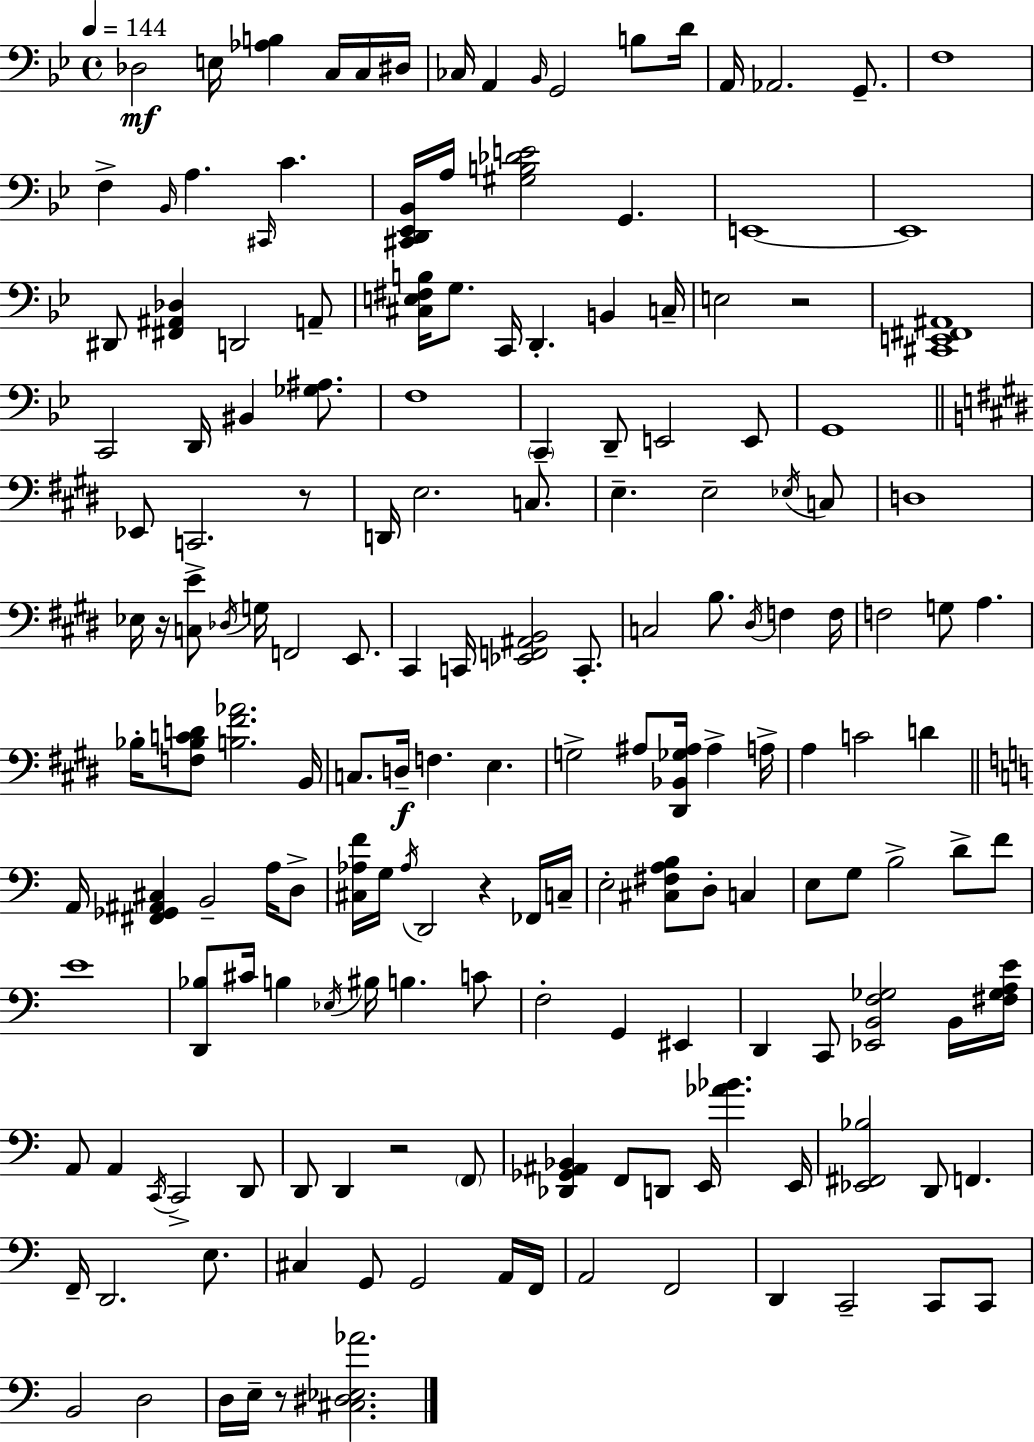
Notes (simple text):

Db3/h E3/s [Ab3,B3]/q C3/s C3/s D#3/s Cb3/s A2/q {Bb2/s} G2/h B3/e D4/s A2/s Ab2/h. G2/e. F3/w F3/q {Bb2/s} A3/q. {C#2/s} C4/q. [C#2,D2,Eb2,Bb2]/s A3/s [G#3,B3,Db4,E4]/h G2/q. E2/w E2/w D#2/e [F#2,A#2,Db3]/q D2/h A2/e [C#3,E3,F#3,B3]/s G3/e. C2/s D2/q. B2/q C3/s E3/h R/h [C#2,E2,F#2,A#2]/w C2/h D2/s B#2/q [Gb3,A#3]/e. F3/w C2/q D2/e E2/h E2/e G2/w Eb2/e C2/h. R/e D2/s E3/h. C3/e. E3/q. E3/h {Eb3/s} C3/e D3/w Eb3/s R/s [C3,E4]/e {Db3/s} G3/s F2/h E2/e. C#2/q C2/s [Eb2,F2,A#2,B2]/h C2/e. C3/h B3/e. {D#3/s} F3/q F3/s F3/h G3/e A3/q. Bb3/s [F3,Bb3,C4,D4]/e [B3,F#4,Ab4]/h. B2/s C3/e. D3/s F3/q. E3/q. G3/h A#3/e [D#2,Bb2,Gb3,A#3]/s A#3/q A3/s A3/q C4/h D4/q A2/s [F#2,Gb2,A#2,C#3]/q B2/h A3/s D3/e [C#3,Ab3,F4]/s G3/s {Ab3/s} D2/h R/q Fb2/s C3/s E3/h [C#3,F#3,A3,B3]/e D3/e C3/q E3/e G3/e B3/h D4/e F4/e E4/w [D2,Bb3]/e C#4/s B3/q {Eb3/s} B#3/s B3/q. C4/e F3/h G2/q E#2/q D2/q C2/e [Eb2,B2,F3,Gb3]/h B2/s [F#3,Gb3,A3,E4]/s A2/e A2/q {C2/s} C2/h D2/e D2/e D2/q R/h F2/e [Db2,Gb2,A#2,Bb2]/q F2/e D2/e E2/s [Ab4,Bb4]/q. E2/s [Eb2,F#2,Bb3]/h D2/e F2/q. F2/s D2/h. E3/e. C#3/q G2/e G2/h A2/s F2/s A2/h F2/h D2/q C2/h C2/e C2/e B2/h D3/h D3/s E3/s R/e [C#3,D#3,Eb3,Ab4]/h.